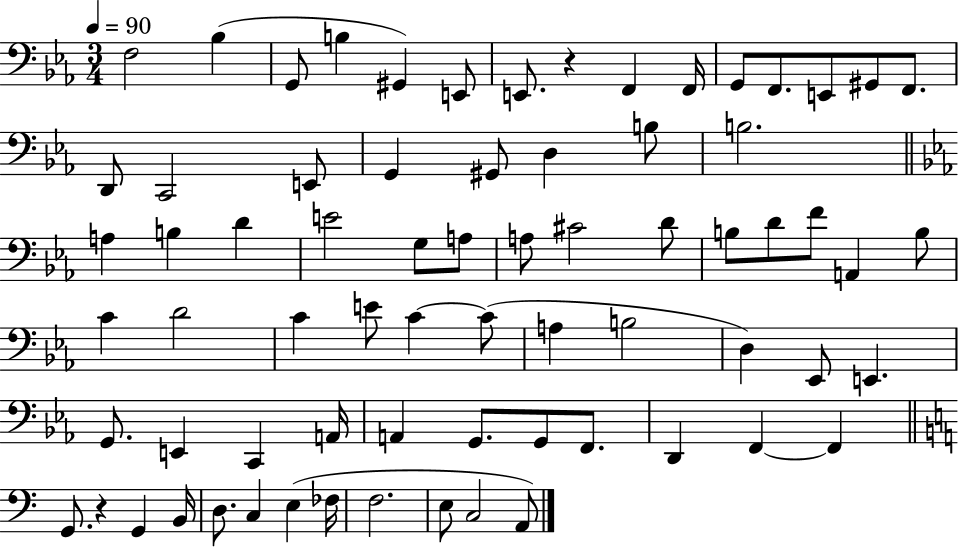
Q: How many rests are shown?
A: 2